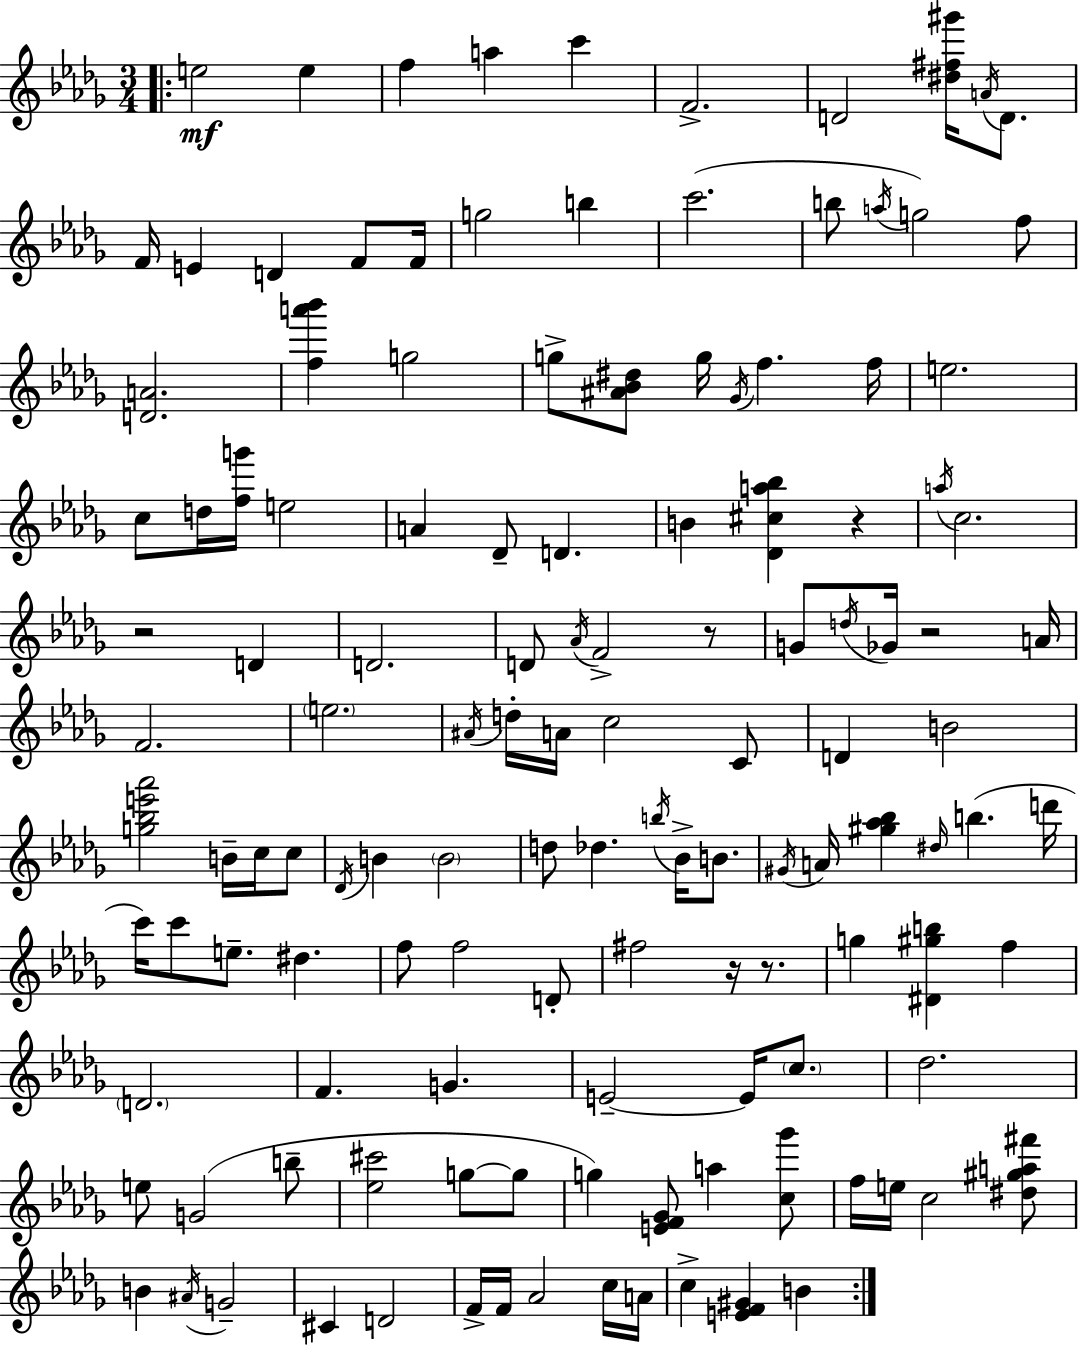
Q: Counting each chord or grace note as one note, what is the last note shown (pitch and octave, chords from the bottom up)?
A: B4